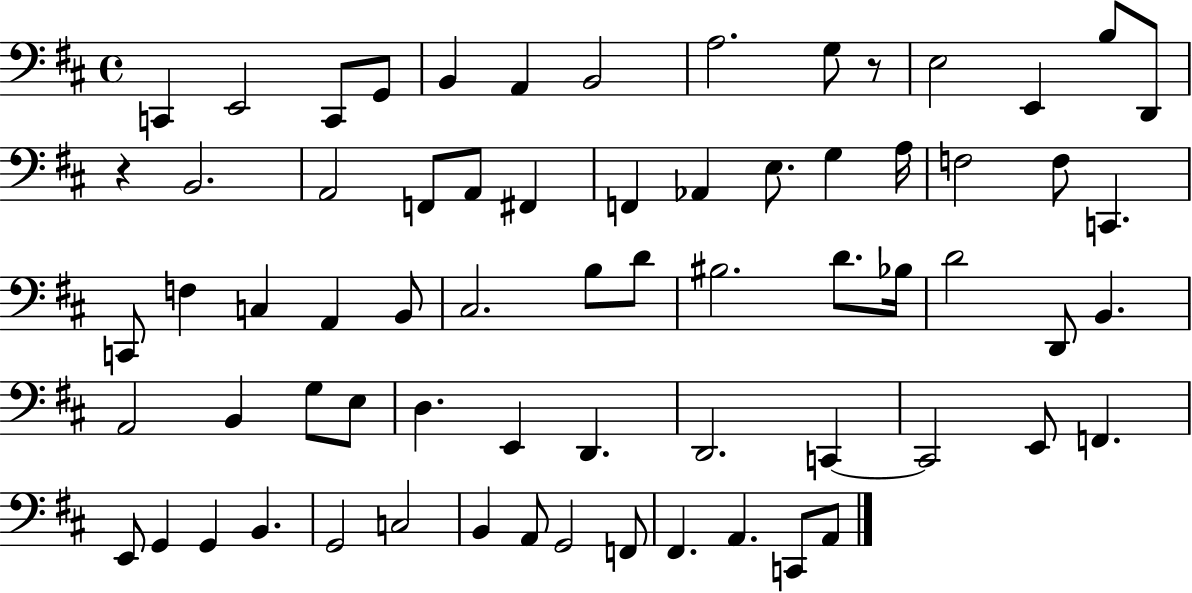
{
  \clef bass
  \time 4/4
  \defaultTimeSignature
  \key d \major
  c,4 e,2 c,8 g,8 | b,4 a,4 b,2 | a2. g8 r8 | e2 e,4 b8 d,8 | \break r4 b,2. | a,2 f,8 a,8 fis,4 | f,4 aes,4 e8. g4 a16 | f2 f8 c,4. | \break c,8 f4 c4 a,4 b,8 | cis2. b8 d'8 | bis2. d'8. bes16 | d'2 d,8 b,4. | \break a,2 b,4 g8 e8 | d4. e,4 d,4. | d,2. c,4~ | c,2 e,8 f,4. | \break e,8 g,4 g,4 b,4. | g,2 c2 | b,4 a,8 g,2 f,8 | fis,4. a,4. c,8 a,8 | \break \bar "|."
}